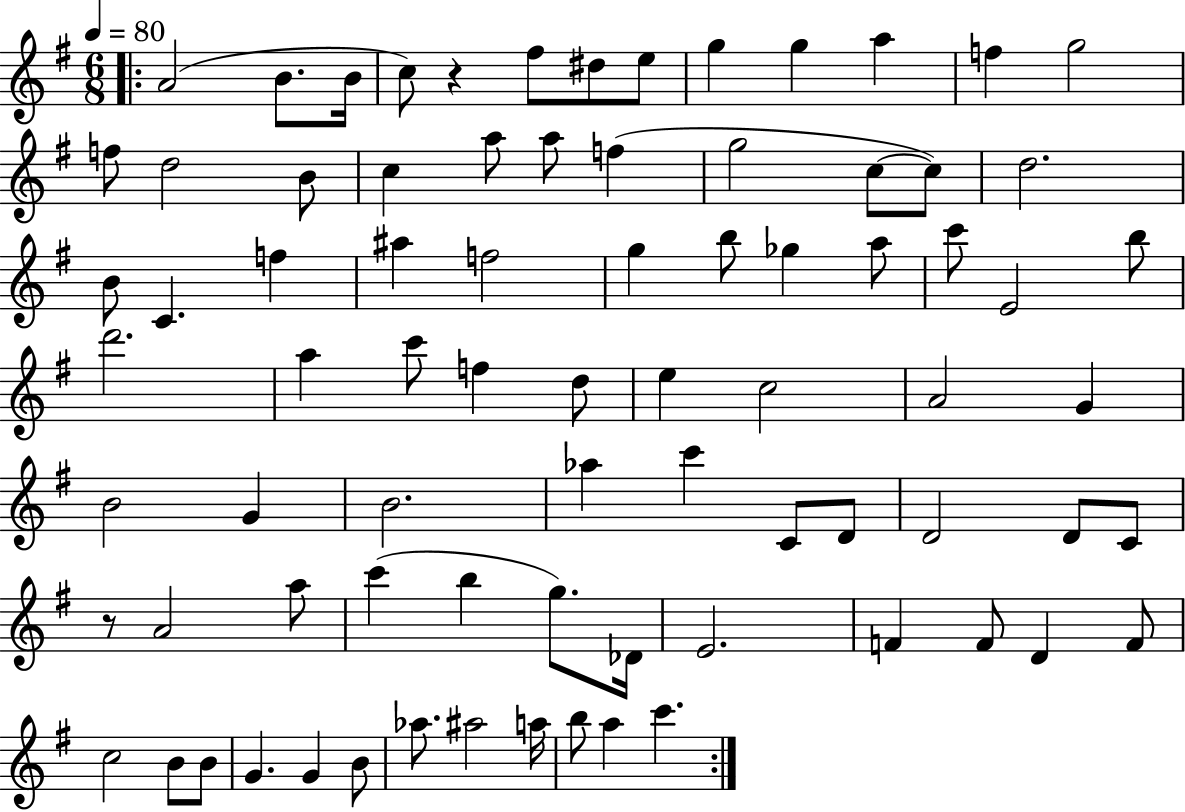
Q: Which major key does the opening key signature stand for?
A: G major